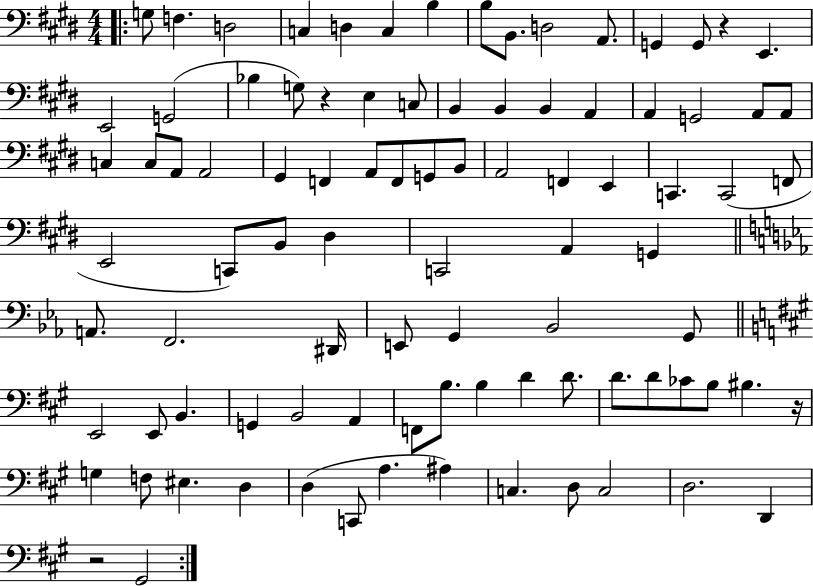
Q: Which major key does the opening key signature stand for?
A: E major